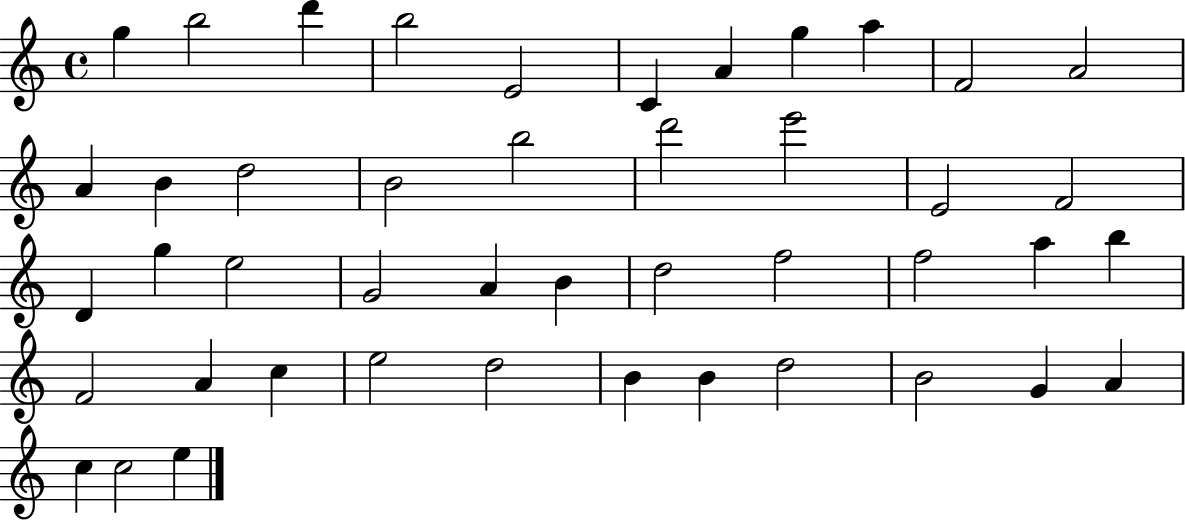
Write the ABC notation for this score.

X:1
T:
M:C
L:1/8
K:C
g2 b4 d'2 | b4 E4 | C2 A2 g2 a2 | F4 A4 |
A2 B2 d4 | B4 b4 | d'4 e'4 | E4 F4 |
D2 g2 e4 | G4 A2 B2 | d4 f4 | f4 a2 b2 |
F4 A2 c2 | e4 d4 | B2 B2 d4 | B4 G2 A2 |
c2 c4 e2 |]